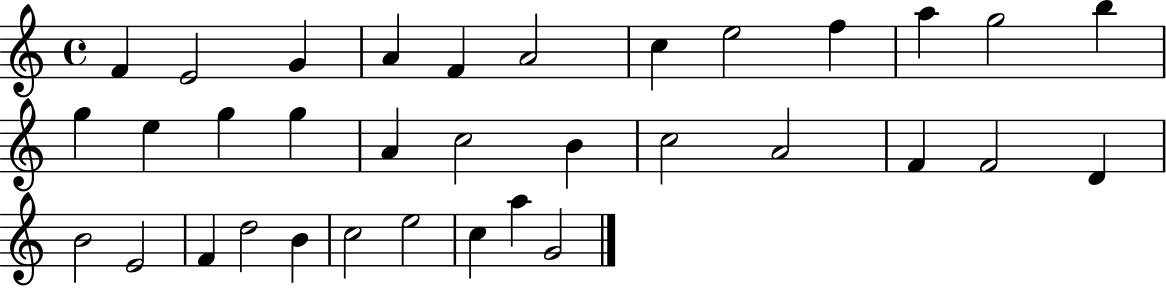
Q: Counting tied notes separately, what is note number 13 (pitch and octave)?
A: G5